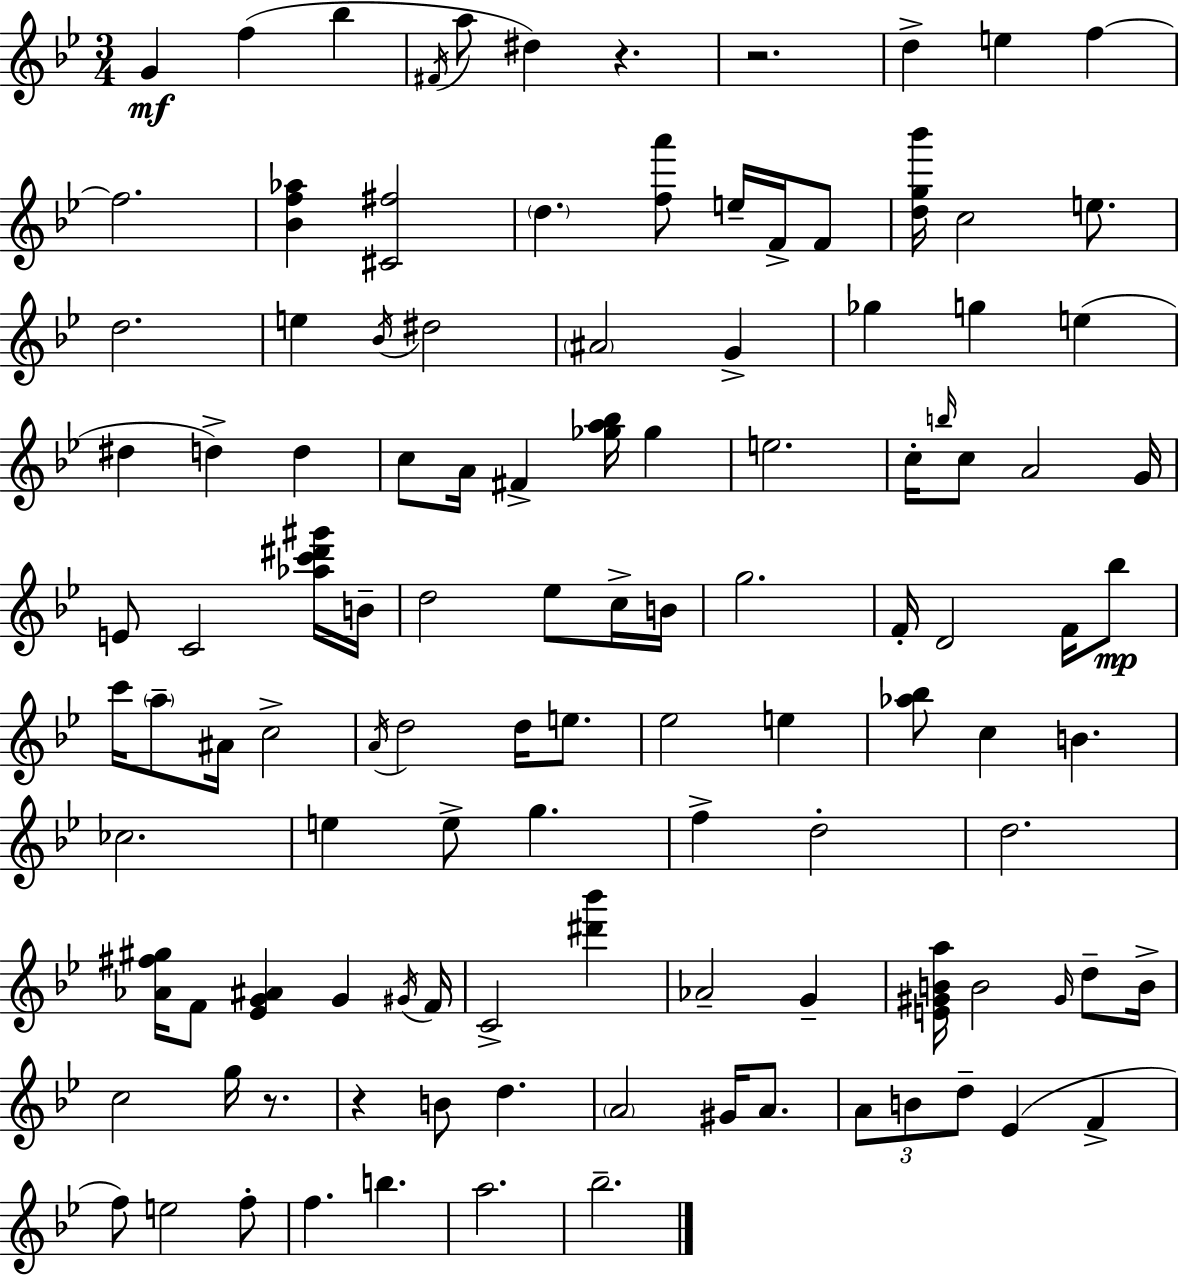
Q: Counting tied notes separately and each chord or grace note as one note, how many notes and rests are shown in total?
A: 114